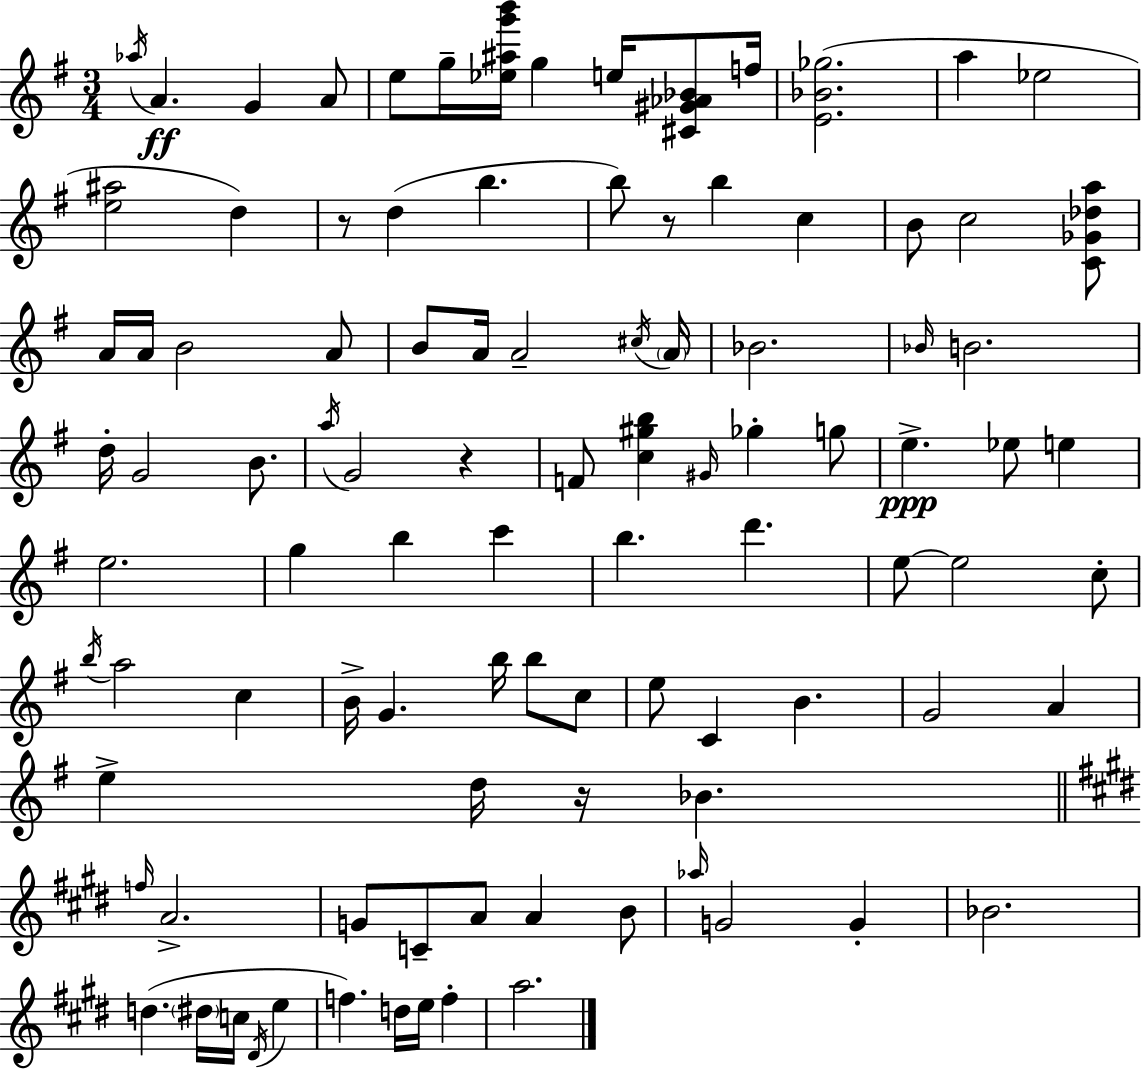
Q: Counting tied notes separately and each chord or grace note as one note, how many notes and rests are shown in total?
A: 99